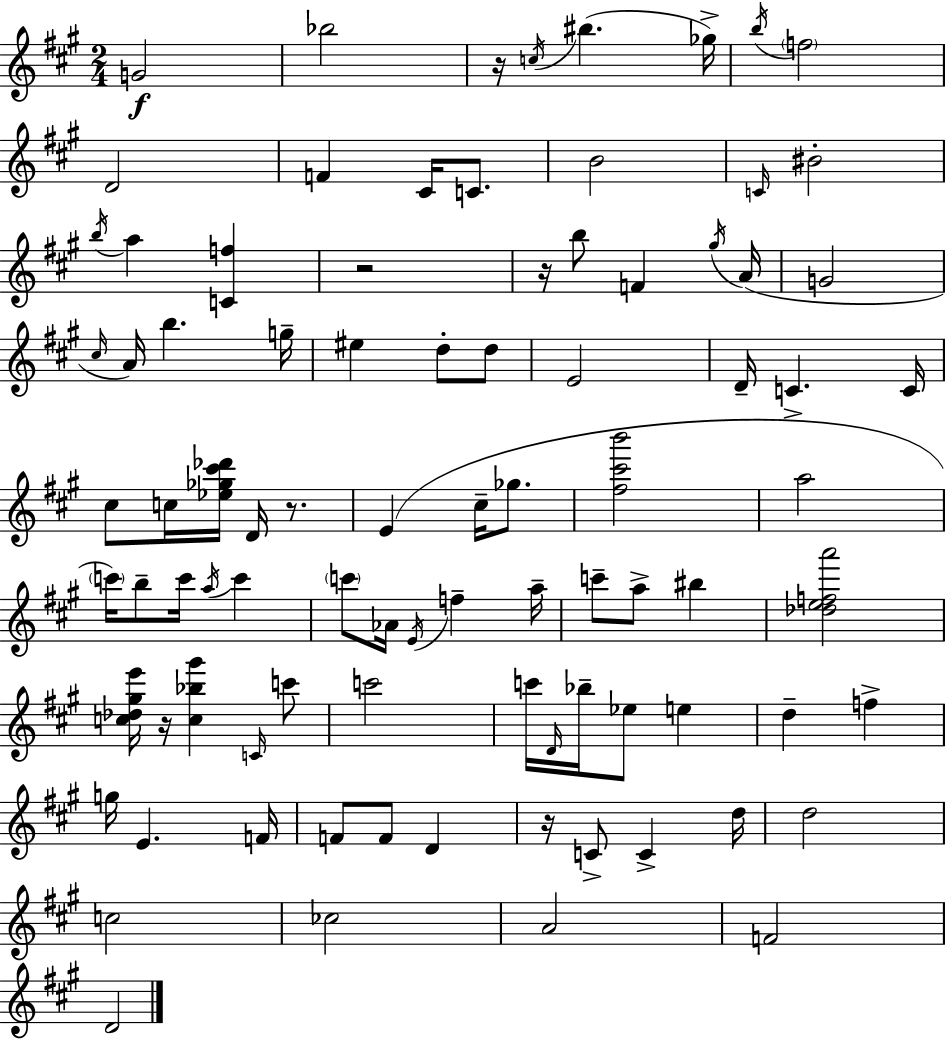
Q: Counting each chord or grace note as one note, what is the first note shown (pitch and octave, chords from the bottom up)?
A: G4